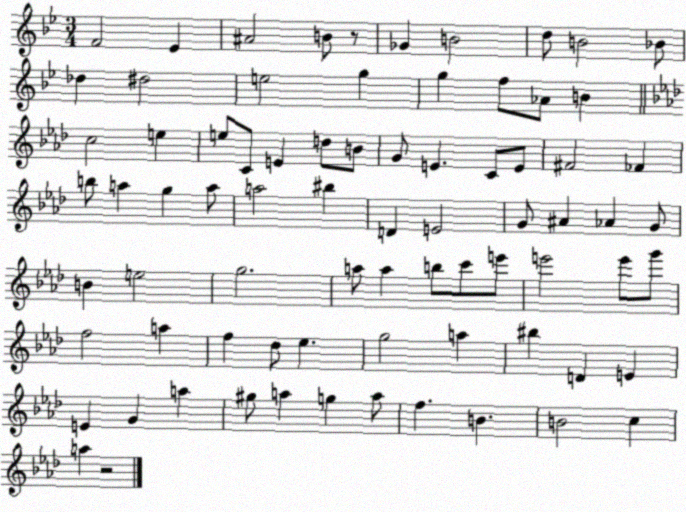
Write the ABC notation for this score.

X:1
T:
M:3/4
L:1/8
K:Bb
F4 E2 | ^A4 =B z | _G2 =B4 | d =B4 _B |
_d2 ^d4 | =e4 g2 | g2 f _A =B2 ||
K:Ab
c4 =e2 | =e C =E2 =d =B | G =E3 C =E | ^F4 _F2 |
=b =a2 g2 =a | =a4 ^b2 | =D2 =E4 | G ^A2 _A2 G |
=B2 =e4 | g6 | =a =a2 =b c' =e' | =e'4 =e' g' |
f4 =a2 | f2 d e3 | g4 =a2 | ^b2 =D2 =E2 |
=E2 G2 =a2 | ^g =a2 =g2 =a | f3 =B3 | =B4 c2 |
=a2 z4 |]